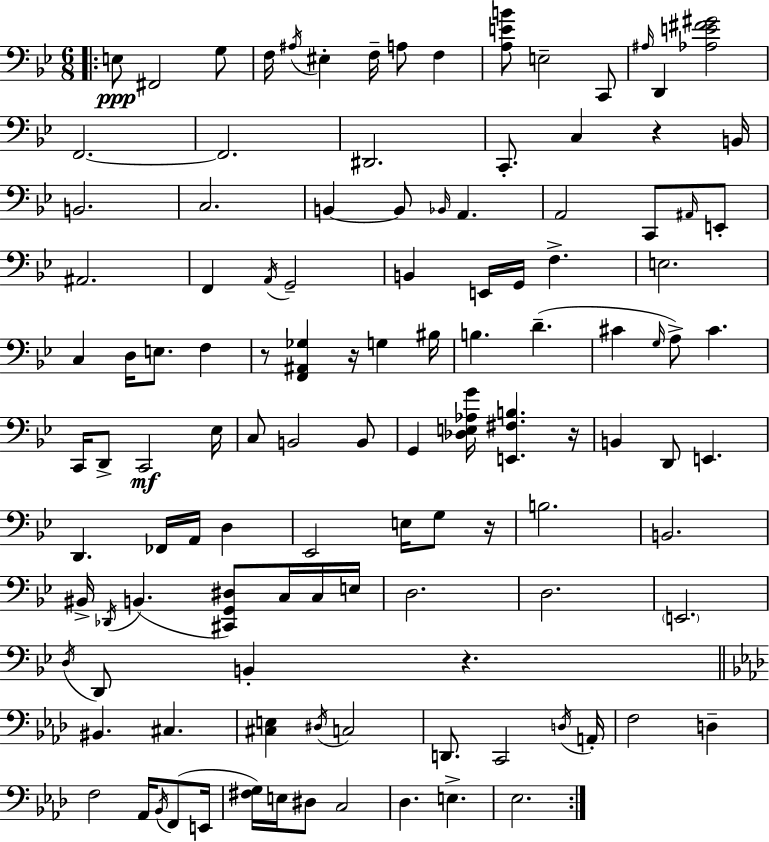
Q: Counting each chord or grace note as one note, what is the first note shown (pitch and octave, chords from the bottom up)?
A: E3